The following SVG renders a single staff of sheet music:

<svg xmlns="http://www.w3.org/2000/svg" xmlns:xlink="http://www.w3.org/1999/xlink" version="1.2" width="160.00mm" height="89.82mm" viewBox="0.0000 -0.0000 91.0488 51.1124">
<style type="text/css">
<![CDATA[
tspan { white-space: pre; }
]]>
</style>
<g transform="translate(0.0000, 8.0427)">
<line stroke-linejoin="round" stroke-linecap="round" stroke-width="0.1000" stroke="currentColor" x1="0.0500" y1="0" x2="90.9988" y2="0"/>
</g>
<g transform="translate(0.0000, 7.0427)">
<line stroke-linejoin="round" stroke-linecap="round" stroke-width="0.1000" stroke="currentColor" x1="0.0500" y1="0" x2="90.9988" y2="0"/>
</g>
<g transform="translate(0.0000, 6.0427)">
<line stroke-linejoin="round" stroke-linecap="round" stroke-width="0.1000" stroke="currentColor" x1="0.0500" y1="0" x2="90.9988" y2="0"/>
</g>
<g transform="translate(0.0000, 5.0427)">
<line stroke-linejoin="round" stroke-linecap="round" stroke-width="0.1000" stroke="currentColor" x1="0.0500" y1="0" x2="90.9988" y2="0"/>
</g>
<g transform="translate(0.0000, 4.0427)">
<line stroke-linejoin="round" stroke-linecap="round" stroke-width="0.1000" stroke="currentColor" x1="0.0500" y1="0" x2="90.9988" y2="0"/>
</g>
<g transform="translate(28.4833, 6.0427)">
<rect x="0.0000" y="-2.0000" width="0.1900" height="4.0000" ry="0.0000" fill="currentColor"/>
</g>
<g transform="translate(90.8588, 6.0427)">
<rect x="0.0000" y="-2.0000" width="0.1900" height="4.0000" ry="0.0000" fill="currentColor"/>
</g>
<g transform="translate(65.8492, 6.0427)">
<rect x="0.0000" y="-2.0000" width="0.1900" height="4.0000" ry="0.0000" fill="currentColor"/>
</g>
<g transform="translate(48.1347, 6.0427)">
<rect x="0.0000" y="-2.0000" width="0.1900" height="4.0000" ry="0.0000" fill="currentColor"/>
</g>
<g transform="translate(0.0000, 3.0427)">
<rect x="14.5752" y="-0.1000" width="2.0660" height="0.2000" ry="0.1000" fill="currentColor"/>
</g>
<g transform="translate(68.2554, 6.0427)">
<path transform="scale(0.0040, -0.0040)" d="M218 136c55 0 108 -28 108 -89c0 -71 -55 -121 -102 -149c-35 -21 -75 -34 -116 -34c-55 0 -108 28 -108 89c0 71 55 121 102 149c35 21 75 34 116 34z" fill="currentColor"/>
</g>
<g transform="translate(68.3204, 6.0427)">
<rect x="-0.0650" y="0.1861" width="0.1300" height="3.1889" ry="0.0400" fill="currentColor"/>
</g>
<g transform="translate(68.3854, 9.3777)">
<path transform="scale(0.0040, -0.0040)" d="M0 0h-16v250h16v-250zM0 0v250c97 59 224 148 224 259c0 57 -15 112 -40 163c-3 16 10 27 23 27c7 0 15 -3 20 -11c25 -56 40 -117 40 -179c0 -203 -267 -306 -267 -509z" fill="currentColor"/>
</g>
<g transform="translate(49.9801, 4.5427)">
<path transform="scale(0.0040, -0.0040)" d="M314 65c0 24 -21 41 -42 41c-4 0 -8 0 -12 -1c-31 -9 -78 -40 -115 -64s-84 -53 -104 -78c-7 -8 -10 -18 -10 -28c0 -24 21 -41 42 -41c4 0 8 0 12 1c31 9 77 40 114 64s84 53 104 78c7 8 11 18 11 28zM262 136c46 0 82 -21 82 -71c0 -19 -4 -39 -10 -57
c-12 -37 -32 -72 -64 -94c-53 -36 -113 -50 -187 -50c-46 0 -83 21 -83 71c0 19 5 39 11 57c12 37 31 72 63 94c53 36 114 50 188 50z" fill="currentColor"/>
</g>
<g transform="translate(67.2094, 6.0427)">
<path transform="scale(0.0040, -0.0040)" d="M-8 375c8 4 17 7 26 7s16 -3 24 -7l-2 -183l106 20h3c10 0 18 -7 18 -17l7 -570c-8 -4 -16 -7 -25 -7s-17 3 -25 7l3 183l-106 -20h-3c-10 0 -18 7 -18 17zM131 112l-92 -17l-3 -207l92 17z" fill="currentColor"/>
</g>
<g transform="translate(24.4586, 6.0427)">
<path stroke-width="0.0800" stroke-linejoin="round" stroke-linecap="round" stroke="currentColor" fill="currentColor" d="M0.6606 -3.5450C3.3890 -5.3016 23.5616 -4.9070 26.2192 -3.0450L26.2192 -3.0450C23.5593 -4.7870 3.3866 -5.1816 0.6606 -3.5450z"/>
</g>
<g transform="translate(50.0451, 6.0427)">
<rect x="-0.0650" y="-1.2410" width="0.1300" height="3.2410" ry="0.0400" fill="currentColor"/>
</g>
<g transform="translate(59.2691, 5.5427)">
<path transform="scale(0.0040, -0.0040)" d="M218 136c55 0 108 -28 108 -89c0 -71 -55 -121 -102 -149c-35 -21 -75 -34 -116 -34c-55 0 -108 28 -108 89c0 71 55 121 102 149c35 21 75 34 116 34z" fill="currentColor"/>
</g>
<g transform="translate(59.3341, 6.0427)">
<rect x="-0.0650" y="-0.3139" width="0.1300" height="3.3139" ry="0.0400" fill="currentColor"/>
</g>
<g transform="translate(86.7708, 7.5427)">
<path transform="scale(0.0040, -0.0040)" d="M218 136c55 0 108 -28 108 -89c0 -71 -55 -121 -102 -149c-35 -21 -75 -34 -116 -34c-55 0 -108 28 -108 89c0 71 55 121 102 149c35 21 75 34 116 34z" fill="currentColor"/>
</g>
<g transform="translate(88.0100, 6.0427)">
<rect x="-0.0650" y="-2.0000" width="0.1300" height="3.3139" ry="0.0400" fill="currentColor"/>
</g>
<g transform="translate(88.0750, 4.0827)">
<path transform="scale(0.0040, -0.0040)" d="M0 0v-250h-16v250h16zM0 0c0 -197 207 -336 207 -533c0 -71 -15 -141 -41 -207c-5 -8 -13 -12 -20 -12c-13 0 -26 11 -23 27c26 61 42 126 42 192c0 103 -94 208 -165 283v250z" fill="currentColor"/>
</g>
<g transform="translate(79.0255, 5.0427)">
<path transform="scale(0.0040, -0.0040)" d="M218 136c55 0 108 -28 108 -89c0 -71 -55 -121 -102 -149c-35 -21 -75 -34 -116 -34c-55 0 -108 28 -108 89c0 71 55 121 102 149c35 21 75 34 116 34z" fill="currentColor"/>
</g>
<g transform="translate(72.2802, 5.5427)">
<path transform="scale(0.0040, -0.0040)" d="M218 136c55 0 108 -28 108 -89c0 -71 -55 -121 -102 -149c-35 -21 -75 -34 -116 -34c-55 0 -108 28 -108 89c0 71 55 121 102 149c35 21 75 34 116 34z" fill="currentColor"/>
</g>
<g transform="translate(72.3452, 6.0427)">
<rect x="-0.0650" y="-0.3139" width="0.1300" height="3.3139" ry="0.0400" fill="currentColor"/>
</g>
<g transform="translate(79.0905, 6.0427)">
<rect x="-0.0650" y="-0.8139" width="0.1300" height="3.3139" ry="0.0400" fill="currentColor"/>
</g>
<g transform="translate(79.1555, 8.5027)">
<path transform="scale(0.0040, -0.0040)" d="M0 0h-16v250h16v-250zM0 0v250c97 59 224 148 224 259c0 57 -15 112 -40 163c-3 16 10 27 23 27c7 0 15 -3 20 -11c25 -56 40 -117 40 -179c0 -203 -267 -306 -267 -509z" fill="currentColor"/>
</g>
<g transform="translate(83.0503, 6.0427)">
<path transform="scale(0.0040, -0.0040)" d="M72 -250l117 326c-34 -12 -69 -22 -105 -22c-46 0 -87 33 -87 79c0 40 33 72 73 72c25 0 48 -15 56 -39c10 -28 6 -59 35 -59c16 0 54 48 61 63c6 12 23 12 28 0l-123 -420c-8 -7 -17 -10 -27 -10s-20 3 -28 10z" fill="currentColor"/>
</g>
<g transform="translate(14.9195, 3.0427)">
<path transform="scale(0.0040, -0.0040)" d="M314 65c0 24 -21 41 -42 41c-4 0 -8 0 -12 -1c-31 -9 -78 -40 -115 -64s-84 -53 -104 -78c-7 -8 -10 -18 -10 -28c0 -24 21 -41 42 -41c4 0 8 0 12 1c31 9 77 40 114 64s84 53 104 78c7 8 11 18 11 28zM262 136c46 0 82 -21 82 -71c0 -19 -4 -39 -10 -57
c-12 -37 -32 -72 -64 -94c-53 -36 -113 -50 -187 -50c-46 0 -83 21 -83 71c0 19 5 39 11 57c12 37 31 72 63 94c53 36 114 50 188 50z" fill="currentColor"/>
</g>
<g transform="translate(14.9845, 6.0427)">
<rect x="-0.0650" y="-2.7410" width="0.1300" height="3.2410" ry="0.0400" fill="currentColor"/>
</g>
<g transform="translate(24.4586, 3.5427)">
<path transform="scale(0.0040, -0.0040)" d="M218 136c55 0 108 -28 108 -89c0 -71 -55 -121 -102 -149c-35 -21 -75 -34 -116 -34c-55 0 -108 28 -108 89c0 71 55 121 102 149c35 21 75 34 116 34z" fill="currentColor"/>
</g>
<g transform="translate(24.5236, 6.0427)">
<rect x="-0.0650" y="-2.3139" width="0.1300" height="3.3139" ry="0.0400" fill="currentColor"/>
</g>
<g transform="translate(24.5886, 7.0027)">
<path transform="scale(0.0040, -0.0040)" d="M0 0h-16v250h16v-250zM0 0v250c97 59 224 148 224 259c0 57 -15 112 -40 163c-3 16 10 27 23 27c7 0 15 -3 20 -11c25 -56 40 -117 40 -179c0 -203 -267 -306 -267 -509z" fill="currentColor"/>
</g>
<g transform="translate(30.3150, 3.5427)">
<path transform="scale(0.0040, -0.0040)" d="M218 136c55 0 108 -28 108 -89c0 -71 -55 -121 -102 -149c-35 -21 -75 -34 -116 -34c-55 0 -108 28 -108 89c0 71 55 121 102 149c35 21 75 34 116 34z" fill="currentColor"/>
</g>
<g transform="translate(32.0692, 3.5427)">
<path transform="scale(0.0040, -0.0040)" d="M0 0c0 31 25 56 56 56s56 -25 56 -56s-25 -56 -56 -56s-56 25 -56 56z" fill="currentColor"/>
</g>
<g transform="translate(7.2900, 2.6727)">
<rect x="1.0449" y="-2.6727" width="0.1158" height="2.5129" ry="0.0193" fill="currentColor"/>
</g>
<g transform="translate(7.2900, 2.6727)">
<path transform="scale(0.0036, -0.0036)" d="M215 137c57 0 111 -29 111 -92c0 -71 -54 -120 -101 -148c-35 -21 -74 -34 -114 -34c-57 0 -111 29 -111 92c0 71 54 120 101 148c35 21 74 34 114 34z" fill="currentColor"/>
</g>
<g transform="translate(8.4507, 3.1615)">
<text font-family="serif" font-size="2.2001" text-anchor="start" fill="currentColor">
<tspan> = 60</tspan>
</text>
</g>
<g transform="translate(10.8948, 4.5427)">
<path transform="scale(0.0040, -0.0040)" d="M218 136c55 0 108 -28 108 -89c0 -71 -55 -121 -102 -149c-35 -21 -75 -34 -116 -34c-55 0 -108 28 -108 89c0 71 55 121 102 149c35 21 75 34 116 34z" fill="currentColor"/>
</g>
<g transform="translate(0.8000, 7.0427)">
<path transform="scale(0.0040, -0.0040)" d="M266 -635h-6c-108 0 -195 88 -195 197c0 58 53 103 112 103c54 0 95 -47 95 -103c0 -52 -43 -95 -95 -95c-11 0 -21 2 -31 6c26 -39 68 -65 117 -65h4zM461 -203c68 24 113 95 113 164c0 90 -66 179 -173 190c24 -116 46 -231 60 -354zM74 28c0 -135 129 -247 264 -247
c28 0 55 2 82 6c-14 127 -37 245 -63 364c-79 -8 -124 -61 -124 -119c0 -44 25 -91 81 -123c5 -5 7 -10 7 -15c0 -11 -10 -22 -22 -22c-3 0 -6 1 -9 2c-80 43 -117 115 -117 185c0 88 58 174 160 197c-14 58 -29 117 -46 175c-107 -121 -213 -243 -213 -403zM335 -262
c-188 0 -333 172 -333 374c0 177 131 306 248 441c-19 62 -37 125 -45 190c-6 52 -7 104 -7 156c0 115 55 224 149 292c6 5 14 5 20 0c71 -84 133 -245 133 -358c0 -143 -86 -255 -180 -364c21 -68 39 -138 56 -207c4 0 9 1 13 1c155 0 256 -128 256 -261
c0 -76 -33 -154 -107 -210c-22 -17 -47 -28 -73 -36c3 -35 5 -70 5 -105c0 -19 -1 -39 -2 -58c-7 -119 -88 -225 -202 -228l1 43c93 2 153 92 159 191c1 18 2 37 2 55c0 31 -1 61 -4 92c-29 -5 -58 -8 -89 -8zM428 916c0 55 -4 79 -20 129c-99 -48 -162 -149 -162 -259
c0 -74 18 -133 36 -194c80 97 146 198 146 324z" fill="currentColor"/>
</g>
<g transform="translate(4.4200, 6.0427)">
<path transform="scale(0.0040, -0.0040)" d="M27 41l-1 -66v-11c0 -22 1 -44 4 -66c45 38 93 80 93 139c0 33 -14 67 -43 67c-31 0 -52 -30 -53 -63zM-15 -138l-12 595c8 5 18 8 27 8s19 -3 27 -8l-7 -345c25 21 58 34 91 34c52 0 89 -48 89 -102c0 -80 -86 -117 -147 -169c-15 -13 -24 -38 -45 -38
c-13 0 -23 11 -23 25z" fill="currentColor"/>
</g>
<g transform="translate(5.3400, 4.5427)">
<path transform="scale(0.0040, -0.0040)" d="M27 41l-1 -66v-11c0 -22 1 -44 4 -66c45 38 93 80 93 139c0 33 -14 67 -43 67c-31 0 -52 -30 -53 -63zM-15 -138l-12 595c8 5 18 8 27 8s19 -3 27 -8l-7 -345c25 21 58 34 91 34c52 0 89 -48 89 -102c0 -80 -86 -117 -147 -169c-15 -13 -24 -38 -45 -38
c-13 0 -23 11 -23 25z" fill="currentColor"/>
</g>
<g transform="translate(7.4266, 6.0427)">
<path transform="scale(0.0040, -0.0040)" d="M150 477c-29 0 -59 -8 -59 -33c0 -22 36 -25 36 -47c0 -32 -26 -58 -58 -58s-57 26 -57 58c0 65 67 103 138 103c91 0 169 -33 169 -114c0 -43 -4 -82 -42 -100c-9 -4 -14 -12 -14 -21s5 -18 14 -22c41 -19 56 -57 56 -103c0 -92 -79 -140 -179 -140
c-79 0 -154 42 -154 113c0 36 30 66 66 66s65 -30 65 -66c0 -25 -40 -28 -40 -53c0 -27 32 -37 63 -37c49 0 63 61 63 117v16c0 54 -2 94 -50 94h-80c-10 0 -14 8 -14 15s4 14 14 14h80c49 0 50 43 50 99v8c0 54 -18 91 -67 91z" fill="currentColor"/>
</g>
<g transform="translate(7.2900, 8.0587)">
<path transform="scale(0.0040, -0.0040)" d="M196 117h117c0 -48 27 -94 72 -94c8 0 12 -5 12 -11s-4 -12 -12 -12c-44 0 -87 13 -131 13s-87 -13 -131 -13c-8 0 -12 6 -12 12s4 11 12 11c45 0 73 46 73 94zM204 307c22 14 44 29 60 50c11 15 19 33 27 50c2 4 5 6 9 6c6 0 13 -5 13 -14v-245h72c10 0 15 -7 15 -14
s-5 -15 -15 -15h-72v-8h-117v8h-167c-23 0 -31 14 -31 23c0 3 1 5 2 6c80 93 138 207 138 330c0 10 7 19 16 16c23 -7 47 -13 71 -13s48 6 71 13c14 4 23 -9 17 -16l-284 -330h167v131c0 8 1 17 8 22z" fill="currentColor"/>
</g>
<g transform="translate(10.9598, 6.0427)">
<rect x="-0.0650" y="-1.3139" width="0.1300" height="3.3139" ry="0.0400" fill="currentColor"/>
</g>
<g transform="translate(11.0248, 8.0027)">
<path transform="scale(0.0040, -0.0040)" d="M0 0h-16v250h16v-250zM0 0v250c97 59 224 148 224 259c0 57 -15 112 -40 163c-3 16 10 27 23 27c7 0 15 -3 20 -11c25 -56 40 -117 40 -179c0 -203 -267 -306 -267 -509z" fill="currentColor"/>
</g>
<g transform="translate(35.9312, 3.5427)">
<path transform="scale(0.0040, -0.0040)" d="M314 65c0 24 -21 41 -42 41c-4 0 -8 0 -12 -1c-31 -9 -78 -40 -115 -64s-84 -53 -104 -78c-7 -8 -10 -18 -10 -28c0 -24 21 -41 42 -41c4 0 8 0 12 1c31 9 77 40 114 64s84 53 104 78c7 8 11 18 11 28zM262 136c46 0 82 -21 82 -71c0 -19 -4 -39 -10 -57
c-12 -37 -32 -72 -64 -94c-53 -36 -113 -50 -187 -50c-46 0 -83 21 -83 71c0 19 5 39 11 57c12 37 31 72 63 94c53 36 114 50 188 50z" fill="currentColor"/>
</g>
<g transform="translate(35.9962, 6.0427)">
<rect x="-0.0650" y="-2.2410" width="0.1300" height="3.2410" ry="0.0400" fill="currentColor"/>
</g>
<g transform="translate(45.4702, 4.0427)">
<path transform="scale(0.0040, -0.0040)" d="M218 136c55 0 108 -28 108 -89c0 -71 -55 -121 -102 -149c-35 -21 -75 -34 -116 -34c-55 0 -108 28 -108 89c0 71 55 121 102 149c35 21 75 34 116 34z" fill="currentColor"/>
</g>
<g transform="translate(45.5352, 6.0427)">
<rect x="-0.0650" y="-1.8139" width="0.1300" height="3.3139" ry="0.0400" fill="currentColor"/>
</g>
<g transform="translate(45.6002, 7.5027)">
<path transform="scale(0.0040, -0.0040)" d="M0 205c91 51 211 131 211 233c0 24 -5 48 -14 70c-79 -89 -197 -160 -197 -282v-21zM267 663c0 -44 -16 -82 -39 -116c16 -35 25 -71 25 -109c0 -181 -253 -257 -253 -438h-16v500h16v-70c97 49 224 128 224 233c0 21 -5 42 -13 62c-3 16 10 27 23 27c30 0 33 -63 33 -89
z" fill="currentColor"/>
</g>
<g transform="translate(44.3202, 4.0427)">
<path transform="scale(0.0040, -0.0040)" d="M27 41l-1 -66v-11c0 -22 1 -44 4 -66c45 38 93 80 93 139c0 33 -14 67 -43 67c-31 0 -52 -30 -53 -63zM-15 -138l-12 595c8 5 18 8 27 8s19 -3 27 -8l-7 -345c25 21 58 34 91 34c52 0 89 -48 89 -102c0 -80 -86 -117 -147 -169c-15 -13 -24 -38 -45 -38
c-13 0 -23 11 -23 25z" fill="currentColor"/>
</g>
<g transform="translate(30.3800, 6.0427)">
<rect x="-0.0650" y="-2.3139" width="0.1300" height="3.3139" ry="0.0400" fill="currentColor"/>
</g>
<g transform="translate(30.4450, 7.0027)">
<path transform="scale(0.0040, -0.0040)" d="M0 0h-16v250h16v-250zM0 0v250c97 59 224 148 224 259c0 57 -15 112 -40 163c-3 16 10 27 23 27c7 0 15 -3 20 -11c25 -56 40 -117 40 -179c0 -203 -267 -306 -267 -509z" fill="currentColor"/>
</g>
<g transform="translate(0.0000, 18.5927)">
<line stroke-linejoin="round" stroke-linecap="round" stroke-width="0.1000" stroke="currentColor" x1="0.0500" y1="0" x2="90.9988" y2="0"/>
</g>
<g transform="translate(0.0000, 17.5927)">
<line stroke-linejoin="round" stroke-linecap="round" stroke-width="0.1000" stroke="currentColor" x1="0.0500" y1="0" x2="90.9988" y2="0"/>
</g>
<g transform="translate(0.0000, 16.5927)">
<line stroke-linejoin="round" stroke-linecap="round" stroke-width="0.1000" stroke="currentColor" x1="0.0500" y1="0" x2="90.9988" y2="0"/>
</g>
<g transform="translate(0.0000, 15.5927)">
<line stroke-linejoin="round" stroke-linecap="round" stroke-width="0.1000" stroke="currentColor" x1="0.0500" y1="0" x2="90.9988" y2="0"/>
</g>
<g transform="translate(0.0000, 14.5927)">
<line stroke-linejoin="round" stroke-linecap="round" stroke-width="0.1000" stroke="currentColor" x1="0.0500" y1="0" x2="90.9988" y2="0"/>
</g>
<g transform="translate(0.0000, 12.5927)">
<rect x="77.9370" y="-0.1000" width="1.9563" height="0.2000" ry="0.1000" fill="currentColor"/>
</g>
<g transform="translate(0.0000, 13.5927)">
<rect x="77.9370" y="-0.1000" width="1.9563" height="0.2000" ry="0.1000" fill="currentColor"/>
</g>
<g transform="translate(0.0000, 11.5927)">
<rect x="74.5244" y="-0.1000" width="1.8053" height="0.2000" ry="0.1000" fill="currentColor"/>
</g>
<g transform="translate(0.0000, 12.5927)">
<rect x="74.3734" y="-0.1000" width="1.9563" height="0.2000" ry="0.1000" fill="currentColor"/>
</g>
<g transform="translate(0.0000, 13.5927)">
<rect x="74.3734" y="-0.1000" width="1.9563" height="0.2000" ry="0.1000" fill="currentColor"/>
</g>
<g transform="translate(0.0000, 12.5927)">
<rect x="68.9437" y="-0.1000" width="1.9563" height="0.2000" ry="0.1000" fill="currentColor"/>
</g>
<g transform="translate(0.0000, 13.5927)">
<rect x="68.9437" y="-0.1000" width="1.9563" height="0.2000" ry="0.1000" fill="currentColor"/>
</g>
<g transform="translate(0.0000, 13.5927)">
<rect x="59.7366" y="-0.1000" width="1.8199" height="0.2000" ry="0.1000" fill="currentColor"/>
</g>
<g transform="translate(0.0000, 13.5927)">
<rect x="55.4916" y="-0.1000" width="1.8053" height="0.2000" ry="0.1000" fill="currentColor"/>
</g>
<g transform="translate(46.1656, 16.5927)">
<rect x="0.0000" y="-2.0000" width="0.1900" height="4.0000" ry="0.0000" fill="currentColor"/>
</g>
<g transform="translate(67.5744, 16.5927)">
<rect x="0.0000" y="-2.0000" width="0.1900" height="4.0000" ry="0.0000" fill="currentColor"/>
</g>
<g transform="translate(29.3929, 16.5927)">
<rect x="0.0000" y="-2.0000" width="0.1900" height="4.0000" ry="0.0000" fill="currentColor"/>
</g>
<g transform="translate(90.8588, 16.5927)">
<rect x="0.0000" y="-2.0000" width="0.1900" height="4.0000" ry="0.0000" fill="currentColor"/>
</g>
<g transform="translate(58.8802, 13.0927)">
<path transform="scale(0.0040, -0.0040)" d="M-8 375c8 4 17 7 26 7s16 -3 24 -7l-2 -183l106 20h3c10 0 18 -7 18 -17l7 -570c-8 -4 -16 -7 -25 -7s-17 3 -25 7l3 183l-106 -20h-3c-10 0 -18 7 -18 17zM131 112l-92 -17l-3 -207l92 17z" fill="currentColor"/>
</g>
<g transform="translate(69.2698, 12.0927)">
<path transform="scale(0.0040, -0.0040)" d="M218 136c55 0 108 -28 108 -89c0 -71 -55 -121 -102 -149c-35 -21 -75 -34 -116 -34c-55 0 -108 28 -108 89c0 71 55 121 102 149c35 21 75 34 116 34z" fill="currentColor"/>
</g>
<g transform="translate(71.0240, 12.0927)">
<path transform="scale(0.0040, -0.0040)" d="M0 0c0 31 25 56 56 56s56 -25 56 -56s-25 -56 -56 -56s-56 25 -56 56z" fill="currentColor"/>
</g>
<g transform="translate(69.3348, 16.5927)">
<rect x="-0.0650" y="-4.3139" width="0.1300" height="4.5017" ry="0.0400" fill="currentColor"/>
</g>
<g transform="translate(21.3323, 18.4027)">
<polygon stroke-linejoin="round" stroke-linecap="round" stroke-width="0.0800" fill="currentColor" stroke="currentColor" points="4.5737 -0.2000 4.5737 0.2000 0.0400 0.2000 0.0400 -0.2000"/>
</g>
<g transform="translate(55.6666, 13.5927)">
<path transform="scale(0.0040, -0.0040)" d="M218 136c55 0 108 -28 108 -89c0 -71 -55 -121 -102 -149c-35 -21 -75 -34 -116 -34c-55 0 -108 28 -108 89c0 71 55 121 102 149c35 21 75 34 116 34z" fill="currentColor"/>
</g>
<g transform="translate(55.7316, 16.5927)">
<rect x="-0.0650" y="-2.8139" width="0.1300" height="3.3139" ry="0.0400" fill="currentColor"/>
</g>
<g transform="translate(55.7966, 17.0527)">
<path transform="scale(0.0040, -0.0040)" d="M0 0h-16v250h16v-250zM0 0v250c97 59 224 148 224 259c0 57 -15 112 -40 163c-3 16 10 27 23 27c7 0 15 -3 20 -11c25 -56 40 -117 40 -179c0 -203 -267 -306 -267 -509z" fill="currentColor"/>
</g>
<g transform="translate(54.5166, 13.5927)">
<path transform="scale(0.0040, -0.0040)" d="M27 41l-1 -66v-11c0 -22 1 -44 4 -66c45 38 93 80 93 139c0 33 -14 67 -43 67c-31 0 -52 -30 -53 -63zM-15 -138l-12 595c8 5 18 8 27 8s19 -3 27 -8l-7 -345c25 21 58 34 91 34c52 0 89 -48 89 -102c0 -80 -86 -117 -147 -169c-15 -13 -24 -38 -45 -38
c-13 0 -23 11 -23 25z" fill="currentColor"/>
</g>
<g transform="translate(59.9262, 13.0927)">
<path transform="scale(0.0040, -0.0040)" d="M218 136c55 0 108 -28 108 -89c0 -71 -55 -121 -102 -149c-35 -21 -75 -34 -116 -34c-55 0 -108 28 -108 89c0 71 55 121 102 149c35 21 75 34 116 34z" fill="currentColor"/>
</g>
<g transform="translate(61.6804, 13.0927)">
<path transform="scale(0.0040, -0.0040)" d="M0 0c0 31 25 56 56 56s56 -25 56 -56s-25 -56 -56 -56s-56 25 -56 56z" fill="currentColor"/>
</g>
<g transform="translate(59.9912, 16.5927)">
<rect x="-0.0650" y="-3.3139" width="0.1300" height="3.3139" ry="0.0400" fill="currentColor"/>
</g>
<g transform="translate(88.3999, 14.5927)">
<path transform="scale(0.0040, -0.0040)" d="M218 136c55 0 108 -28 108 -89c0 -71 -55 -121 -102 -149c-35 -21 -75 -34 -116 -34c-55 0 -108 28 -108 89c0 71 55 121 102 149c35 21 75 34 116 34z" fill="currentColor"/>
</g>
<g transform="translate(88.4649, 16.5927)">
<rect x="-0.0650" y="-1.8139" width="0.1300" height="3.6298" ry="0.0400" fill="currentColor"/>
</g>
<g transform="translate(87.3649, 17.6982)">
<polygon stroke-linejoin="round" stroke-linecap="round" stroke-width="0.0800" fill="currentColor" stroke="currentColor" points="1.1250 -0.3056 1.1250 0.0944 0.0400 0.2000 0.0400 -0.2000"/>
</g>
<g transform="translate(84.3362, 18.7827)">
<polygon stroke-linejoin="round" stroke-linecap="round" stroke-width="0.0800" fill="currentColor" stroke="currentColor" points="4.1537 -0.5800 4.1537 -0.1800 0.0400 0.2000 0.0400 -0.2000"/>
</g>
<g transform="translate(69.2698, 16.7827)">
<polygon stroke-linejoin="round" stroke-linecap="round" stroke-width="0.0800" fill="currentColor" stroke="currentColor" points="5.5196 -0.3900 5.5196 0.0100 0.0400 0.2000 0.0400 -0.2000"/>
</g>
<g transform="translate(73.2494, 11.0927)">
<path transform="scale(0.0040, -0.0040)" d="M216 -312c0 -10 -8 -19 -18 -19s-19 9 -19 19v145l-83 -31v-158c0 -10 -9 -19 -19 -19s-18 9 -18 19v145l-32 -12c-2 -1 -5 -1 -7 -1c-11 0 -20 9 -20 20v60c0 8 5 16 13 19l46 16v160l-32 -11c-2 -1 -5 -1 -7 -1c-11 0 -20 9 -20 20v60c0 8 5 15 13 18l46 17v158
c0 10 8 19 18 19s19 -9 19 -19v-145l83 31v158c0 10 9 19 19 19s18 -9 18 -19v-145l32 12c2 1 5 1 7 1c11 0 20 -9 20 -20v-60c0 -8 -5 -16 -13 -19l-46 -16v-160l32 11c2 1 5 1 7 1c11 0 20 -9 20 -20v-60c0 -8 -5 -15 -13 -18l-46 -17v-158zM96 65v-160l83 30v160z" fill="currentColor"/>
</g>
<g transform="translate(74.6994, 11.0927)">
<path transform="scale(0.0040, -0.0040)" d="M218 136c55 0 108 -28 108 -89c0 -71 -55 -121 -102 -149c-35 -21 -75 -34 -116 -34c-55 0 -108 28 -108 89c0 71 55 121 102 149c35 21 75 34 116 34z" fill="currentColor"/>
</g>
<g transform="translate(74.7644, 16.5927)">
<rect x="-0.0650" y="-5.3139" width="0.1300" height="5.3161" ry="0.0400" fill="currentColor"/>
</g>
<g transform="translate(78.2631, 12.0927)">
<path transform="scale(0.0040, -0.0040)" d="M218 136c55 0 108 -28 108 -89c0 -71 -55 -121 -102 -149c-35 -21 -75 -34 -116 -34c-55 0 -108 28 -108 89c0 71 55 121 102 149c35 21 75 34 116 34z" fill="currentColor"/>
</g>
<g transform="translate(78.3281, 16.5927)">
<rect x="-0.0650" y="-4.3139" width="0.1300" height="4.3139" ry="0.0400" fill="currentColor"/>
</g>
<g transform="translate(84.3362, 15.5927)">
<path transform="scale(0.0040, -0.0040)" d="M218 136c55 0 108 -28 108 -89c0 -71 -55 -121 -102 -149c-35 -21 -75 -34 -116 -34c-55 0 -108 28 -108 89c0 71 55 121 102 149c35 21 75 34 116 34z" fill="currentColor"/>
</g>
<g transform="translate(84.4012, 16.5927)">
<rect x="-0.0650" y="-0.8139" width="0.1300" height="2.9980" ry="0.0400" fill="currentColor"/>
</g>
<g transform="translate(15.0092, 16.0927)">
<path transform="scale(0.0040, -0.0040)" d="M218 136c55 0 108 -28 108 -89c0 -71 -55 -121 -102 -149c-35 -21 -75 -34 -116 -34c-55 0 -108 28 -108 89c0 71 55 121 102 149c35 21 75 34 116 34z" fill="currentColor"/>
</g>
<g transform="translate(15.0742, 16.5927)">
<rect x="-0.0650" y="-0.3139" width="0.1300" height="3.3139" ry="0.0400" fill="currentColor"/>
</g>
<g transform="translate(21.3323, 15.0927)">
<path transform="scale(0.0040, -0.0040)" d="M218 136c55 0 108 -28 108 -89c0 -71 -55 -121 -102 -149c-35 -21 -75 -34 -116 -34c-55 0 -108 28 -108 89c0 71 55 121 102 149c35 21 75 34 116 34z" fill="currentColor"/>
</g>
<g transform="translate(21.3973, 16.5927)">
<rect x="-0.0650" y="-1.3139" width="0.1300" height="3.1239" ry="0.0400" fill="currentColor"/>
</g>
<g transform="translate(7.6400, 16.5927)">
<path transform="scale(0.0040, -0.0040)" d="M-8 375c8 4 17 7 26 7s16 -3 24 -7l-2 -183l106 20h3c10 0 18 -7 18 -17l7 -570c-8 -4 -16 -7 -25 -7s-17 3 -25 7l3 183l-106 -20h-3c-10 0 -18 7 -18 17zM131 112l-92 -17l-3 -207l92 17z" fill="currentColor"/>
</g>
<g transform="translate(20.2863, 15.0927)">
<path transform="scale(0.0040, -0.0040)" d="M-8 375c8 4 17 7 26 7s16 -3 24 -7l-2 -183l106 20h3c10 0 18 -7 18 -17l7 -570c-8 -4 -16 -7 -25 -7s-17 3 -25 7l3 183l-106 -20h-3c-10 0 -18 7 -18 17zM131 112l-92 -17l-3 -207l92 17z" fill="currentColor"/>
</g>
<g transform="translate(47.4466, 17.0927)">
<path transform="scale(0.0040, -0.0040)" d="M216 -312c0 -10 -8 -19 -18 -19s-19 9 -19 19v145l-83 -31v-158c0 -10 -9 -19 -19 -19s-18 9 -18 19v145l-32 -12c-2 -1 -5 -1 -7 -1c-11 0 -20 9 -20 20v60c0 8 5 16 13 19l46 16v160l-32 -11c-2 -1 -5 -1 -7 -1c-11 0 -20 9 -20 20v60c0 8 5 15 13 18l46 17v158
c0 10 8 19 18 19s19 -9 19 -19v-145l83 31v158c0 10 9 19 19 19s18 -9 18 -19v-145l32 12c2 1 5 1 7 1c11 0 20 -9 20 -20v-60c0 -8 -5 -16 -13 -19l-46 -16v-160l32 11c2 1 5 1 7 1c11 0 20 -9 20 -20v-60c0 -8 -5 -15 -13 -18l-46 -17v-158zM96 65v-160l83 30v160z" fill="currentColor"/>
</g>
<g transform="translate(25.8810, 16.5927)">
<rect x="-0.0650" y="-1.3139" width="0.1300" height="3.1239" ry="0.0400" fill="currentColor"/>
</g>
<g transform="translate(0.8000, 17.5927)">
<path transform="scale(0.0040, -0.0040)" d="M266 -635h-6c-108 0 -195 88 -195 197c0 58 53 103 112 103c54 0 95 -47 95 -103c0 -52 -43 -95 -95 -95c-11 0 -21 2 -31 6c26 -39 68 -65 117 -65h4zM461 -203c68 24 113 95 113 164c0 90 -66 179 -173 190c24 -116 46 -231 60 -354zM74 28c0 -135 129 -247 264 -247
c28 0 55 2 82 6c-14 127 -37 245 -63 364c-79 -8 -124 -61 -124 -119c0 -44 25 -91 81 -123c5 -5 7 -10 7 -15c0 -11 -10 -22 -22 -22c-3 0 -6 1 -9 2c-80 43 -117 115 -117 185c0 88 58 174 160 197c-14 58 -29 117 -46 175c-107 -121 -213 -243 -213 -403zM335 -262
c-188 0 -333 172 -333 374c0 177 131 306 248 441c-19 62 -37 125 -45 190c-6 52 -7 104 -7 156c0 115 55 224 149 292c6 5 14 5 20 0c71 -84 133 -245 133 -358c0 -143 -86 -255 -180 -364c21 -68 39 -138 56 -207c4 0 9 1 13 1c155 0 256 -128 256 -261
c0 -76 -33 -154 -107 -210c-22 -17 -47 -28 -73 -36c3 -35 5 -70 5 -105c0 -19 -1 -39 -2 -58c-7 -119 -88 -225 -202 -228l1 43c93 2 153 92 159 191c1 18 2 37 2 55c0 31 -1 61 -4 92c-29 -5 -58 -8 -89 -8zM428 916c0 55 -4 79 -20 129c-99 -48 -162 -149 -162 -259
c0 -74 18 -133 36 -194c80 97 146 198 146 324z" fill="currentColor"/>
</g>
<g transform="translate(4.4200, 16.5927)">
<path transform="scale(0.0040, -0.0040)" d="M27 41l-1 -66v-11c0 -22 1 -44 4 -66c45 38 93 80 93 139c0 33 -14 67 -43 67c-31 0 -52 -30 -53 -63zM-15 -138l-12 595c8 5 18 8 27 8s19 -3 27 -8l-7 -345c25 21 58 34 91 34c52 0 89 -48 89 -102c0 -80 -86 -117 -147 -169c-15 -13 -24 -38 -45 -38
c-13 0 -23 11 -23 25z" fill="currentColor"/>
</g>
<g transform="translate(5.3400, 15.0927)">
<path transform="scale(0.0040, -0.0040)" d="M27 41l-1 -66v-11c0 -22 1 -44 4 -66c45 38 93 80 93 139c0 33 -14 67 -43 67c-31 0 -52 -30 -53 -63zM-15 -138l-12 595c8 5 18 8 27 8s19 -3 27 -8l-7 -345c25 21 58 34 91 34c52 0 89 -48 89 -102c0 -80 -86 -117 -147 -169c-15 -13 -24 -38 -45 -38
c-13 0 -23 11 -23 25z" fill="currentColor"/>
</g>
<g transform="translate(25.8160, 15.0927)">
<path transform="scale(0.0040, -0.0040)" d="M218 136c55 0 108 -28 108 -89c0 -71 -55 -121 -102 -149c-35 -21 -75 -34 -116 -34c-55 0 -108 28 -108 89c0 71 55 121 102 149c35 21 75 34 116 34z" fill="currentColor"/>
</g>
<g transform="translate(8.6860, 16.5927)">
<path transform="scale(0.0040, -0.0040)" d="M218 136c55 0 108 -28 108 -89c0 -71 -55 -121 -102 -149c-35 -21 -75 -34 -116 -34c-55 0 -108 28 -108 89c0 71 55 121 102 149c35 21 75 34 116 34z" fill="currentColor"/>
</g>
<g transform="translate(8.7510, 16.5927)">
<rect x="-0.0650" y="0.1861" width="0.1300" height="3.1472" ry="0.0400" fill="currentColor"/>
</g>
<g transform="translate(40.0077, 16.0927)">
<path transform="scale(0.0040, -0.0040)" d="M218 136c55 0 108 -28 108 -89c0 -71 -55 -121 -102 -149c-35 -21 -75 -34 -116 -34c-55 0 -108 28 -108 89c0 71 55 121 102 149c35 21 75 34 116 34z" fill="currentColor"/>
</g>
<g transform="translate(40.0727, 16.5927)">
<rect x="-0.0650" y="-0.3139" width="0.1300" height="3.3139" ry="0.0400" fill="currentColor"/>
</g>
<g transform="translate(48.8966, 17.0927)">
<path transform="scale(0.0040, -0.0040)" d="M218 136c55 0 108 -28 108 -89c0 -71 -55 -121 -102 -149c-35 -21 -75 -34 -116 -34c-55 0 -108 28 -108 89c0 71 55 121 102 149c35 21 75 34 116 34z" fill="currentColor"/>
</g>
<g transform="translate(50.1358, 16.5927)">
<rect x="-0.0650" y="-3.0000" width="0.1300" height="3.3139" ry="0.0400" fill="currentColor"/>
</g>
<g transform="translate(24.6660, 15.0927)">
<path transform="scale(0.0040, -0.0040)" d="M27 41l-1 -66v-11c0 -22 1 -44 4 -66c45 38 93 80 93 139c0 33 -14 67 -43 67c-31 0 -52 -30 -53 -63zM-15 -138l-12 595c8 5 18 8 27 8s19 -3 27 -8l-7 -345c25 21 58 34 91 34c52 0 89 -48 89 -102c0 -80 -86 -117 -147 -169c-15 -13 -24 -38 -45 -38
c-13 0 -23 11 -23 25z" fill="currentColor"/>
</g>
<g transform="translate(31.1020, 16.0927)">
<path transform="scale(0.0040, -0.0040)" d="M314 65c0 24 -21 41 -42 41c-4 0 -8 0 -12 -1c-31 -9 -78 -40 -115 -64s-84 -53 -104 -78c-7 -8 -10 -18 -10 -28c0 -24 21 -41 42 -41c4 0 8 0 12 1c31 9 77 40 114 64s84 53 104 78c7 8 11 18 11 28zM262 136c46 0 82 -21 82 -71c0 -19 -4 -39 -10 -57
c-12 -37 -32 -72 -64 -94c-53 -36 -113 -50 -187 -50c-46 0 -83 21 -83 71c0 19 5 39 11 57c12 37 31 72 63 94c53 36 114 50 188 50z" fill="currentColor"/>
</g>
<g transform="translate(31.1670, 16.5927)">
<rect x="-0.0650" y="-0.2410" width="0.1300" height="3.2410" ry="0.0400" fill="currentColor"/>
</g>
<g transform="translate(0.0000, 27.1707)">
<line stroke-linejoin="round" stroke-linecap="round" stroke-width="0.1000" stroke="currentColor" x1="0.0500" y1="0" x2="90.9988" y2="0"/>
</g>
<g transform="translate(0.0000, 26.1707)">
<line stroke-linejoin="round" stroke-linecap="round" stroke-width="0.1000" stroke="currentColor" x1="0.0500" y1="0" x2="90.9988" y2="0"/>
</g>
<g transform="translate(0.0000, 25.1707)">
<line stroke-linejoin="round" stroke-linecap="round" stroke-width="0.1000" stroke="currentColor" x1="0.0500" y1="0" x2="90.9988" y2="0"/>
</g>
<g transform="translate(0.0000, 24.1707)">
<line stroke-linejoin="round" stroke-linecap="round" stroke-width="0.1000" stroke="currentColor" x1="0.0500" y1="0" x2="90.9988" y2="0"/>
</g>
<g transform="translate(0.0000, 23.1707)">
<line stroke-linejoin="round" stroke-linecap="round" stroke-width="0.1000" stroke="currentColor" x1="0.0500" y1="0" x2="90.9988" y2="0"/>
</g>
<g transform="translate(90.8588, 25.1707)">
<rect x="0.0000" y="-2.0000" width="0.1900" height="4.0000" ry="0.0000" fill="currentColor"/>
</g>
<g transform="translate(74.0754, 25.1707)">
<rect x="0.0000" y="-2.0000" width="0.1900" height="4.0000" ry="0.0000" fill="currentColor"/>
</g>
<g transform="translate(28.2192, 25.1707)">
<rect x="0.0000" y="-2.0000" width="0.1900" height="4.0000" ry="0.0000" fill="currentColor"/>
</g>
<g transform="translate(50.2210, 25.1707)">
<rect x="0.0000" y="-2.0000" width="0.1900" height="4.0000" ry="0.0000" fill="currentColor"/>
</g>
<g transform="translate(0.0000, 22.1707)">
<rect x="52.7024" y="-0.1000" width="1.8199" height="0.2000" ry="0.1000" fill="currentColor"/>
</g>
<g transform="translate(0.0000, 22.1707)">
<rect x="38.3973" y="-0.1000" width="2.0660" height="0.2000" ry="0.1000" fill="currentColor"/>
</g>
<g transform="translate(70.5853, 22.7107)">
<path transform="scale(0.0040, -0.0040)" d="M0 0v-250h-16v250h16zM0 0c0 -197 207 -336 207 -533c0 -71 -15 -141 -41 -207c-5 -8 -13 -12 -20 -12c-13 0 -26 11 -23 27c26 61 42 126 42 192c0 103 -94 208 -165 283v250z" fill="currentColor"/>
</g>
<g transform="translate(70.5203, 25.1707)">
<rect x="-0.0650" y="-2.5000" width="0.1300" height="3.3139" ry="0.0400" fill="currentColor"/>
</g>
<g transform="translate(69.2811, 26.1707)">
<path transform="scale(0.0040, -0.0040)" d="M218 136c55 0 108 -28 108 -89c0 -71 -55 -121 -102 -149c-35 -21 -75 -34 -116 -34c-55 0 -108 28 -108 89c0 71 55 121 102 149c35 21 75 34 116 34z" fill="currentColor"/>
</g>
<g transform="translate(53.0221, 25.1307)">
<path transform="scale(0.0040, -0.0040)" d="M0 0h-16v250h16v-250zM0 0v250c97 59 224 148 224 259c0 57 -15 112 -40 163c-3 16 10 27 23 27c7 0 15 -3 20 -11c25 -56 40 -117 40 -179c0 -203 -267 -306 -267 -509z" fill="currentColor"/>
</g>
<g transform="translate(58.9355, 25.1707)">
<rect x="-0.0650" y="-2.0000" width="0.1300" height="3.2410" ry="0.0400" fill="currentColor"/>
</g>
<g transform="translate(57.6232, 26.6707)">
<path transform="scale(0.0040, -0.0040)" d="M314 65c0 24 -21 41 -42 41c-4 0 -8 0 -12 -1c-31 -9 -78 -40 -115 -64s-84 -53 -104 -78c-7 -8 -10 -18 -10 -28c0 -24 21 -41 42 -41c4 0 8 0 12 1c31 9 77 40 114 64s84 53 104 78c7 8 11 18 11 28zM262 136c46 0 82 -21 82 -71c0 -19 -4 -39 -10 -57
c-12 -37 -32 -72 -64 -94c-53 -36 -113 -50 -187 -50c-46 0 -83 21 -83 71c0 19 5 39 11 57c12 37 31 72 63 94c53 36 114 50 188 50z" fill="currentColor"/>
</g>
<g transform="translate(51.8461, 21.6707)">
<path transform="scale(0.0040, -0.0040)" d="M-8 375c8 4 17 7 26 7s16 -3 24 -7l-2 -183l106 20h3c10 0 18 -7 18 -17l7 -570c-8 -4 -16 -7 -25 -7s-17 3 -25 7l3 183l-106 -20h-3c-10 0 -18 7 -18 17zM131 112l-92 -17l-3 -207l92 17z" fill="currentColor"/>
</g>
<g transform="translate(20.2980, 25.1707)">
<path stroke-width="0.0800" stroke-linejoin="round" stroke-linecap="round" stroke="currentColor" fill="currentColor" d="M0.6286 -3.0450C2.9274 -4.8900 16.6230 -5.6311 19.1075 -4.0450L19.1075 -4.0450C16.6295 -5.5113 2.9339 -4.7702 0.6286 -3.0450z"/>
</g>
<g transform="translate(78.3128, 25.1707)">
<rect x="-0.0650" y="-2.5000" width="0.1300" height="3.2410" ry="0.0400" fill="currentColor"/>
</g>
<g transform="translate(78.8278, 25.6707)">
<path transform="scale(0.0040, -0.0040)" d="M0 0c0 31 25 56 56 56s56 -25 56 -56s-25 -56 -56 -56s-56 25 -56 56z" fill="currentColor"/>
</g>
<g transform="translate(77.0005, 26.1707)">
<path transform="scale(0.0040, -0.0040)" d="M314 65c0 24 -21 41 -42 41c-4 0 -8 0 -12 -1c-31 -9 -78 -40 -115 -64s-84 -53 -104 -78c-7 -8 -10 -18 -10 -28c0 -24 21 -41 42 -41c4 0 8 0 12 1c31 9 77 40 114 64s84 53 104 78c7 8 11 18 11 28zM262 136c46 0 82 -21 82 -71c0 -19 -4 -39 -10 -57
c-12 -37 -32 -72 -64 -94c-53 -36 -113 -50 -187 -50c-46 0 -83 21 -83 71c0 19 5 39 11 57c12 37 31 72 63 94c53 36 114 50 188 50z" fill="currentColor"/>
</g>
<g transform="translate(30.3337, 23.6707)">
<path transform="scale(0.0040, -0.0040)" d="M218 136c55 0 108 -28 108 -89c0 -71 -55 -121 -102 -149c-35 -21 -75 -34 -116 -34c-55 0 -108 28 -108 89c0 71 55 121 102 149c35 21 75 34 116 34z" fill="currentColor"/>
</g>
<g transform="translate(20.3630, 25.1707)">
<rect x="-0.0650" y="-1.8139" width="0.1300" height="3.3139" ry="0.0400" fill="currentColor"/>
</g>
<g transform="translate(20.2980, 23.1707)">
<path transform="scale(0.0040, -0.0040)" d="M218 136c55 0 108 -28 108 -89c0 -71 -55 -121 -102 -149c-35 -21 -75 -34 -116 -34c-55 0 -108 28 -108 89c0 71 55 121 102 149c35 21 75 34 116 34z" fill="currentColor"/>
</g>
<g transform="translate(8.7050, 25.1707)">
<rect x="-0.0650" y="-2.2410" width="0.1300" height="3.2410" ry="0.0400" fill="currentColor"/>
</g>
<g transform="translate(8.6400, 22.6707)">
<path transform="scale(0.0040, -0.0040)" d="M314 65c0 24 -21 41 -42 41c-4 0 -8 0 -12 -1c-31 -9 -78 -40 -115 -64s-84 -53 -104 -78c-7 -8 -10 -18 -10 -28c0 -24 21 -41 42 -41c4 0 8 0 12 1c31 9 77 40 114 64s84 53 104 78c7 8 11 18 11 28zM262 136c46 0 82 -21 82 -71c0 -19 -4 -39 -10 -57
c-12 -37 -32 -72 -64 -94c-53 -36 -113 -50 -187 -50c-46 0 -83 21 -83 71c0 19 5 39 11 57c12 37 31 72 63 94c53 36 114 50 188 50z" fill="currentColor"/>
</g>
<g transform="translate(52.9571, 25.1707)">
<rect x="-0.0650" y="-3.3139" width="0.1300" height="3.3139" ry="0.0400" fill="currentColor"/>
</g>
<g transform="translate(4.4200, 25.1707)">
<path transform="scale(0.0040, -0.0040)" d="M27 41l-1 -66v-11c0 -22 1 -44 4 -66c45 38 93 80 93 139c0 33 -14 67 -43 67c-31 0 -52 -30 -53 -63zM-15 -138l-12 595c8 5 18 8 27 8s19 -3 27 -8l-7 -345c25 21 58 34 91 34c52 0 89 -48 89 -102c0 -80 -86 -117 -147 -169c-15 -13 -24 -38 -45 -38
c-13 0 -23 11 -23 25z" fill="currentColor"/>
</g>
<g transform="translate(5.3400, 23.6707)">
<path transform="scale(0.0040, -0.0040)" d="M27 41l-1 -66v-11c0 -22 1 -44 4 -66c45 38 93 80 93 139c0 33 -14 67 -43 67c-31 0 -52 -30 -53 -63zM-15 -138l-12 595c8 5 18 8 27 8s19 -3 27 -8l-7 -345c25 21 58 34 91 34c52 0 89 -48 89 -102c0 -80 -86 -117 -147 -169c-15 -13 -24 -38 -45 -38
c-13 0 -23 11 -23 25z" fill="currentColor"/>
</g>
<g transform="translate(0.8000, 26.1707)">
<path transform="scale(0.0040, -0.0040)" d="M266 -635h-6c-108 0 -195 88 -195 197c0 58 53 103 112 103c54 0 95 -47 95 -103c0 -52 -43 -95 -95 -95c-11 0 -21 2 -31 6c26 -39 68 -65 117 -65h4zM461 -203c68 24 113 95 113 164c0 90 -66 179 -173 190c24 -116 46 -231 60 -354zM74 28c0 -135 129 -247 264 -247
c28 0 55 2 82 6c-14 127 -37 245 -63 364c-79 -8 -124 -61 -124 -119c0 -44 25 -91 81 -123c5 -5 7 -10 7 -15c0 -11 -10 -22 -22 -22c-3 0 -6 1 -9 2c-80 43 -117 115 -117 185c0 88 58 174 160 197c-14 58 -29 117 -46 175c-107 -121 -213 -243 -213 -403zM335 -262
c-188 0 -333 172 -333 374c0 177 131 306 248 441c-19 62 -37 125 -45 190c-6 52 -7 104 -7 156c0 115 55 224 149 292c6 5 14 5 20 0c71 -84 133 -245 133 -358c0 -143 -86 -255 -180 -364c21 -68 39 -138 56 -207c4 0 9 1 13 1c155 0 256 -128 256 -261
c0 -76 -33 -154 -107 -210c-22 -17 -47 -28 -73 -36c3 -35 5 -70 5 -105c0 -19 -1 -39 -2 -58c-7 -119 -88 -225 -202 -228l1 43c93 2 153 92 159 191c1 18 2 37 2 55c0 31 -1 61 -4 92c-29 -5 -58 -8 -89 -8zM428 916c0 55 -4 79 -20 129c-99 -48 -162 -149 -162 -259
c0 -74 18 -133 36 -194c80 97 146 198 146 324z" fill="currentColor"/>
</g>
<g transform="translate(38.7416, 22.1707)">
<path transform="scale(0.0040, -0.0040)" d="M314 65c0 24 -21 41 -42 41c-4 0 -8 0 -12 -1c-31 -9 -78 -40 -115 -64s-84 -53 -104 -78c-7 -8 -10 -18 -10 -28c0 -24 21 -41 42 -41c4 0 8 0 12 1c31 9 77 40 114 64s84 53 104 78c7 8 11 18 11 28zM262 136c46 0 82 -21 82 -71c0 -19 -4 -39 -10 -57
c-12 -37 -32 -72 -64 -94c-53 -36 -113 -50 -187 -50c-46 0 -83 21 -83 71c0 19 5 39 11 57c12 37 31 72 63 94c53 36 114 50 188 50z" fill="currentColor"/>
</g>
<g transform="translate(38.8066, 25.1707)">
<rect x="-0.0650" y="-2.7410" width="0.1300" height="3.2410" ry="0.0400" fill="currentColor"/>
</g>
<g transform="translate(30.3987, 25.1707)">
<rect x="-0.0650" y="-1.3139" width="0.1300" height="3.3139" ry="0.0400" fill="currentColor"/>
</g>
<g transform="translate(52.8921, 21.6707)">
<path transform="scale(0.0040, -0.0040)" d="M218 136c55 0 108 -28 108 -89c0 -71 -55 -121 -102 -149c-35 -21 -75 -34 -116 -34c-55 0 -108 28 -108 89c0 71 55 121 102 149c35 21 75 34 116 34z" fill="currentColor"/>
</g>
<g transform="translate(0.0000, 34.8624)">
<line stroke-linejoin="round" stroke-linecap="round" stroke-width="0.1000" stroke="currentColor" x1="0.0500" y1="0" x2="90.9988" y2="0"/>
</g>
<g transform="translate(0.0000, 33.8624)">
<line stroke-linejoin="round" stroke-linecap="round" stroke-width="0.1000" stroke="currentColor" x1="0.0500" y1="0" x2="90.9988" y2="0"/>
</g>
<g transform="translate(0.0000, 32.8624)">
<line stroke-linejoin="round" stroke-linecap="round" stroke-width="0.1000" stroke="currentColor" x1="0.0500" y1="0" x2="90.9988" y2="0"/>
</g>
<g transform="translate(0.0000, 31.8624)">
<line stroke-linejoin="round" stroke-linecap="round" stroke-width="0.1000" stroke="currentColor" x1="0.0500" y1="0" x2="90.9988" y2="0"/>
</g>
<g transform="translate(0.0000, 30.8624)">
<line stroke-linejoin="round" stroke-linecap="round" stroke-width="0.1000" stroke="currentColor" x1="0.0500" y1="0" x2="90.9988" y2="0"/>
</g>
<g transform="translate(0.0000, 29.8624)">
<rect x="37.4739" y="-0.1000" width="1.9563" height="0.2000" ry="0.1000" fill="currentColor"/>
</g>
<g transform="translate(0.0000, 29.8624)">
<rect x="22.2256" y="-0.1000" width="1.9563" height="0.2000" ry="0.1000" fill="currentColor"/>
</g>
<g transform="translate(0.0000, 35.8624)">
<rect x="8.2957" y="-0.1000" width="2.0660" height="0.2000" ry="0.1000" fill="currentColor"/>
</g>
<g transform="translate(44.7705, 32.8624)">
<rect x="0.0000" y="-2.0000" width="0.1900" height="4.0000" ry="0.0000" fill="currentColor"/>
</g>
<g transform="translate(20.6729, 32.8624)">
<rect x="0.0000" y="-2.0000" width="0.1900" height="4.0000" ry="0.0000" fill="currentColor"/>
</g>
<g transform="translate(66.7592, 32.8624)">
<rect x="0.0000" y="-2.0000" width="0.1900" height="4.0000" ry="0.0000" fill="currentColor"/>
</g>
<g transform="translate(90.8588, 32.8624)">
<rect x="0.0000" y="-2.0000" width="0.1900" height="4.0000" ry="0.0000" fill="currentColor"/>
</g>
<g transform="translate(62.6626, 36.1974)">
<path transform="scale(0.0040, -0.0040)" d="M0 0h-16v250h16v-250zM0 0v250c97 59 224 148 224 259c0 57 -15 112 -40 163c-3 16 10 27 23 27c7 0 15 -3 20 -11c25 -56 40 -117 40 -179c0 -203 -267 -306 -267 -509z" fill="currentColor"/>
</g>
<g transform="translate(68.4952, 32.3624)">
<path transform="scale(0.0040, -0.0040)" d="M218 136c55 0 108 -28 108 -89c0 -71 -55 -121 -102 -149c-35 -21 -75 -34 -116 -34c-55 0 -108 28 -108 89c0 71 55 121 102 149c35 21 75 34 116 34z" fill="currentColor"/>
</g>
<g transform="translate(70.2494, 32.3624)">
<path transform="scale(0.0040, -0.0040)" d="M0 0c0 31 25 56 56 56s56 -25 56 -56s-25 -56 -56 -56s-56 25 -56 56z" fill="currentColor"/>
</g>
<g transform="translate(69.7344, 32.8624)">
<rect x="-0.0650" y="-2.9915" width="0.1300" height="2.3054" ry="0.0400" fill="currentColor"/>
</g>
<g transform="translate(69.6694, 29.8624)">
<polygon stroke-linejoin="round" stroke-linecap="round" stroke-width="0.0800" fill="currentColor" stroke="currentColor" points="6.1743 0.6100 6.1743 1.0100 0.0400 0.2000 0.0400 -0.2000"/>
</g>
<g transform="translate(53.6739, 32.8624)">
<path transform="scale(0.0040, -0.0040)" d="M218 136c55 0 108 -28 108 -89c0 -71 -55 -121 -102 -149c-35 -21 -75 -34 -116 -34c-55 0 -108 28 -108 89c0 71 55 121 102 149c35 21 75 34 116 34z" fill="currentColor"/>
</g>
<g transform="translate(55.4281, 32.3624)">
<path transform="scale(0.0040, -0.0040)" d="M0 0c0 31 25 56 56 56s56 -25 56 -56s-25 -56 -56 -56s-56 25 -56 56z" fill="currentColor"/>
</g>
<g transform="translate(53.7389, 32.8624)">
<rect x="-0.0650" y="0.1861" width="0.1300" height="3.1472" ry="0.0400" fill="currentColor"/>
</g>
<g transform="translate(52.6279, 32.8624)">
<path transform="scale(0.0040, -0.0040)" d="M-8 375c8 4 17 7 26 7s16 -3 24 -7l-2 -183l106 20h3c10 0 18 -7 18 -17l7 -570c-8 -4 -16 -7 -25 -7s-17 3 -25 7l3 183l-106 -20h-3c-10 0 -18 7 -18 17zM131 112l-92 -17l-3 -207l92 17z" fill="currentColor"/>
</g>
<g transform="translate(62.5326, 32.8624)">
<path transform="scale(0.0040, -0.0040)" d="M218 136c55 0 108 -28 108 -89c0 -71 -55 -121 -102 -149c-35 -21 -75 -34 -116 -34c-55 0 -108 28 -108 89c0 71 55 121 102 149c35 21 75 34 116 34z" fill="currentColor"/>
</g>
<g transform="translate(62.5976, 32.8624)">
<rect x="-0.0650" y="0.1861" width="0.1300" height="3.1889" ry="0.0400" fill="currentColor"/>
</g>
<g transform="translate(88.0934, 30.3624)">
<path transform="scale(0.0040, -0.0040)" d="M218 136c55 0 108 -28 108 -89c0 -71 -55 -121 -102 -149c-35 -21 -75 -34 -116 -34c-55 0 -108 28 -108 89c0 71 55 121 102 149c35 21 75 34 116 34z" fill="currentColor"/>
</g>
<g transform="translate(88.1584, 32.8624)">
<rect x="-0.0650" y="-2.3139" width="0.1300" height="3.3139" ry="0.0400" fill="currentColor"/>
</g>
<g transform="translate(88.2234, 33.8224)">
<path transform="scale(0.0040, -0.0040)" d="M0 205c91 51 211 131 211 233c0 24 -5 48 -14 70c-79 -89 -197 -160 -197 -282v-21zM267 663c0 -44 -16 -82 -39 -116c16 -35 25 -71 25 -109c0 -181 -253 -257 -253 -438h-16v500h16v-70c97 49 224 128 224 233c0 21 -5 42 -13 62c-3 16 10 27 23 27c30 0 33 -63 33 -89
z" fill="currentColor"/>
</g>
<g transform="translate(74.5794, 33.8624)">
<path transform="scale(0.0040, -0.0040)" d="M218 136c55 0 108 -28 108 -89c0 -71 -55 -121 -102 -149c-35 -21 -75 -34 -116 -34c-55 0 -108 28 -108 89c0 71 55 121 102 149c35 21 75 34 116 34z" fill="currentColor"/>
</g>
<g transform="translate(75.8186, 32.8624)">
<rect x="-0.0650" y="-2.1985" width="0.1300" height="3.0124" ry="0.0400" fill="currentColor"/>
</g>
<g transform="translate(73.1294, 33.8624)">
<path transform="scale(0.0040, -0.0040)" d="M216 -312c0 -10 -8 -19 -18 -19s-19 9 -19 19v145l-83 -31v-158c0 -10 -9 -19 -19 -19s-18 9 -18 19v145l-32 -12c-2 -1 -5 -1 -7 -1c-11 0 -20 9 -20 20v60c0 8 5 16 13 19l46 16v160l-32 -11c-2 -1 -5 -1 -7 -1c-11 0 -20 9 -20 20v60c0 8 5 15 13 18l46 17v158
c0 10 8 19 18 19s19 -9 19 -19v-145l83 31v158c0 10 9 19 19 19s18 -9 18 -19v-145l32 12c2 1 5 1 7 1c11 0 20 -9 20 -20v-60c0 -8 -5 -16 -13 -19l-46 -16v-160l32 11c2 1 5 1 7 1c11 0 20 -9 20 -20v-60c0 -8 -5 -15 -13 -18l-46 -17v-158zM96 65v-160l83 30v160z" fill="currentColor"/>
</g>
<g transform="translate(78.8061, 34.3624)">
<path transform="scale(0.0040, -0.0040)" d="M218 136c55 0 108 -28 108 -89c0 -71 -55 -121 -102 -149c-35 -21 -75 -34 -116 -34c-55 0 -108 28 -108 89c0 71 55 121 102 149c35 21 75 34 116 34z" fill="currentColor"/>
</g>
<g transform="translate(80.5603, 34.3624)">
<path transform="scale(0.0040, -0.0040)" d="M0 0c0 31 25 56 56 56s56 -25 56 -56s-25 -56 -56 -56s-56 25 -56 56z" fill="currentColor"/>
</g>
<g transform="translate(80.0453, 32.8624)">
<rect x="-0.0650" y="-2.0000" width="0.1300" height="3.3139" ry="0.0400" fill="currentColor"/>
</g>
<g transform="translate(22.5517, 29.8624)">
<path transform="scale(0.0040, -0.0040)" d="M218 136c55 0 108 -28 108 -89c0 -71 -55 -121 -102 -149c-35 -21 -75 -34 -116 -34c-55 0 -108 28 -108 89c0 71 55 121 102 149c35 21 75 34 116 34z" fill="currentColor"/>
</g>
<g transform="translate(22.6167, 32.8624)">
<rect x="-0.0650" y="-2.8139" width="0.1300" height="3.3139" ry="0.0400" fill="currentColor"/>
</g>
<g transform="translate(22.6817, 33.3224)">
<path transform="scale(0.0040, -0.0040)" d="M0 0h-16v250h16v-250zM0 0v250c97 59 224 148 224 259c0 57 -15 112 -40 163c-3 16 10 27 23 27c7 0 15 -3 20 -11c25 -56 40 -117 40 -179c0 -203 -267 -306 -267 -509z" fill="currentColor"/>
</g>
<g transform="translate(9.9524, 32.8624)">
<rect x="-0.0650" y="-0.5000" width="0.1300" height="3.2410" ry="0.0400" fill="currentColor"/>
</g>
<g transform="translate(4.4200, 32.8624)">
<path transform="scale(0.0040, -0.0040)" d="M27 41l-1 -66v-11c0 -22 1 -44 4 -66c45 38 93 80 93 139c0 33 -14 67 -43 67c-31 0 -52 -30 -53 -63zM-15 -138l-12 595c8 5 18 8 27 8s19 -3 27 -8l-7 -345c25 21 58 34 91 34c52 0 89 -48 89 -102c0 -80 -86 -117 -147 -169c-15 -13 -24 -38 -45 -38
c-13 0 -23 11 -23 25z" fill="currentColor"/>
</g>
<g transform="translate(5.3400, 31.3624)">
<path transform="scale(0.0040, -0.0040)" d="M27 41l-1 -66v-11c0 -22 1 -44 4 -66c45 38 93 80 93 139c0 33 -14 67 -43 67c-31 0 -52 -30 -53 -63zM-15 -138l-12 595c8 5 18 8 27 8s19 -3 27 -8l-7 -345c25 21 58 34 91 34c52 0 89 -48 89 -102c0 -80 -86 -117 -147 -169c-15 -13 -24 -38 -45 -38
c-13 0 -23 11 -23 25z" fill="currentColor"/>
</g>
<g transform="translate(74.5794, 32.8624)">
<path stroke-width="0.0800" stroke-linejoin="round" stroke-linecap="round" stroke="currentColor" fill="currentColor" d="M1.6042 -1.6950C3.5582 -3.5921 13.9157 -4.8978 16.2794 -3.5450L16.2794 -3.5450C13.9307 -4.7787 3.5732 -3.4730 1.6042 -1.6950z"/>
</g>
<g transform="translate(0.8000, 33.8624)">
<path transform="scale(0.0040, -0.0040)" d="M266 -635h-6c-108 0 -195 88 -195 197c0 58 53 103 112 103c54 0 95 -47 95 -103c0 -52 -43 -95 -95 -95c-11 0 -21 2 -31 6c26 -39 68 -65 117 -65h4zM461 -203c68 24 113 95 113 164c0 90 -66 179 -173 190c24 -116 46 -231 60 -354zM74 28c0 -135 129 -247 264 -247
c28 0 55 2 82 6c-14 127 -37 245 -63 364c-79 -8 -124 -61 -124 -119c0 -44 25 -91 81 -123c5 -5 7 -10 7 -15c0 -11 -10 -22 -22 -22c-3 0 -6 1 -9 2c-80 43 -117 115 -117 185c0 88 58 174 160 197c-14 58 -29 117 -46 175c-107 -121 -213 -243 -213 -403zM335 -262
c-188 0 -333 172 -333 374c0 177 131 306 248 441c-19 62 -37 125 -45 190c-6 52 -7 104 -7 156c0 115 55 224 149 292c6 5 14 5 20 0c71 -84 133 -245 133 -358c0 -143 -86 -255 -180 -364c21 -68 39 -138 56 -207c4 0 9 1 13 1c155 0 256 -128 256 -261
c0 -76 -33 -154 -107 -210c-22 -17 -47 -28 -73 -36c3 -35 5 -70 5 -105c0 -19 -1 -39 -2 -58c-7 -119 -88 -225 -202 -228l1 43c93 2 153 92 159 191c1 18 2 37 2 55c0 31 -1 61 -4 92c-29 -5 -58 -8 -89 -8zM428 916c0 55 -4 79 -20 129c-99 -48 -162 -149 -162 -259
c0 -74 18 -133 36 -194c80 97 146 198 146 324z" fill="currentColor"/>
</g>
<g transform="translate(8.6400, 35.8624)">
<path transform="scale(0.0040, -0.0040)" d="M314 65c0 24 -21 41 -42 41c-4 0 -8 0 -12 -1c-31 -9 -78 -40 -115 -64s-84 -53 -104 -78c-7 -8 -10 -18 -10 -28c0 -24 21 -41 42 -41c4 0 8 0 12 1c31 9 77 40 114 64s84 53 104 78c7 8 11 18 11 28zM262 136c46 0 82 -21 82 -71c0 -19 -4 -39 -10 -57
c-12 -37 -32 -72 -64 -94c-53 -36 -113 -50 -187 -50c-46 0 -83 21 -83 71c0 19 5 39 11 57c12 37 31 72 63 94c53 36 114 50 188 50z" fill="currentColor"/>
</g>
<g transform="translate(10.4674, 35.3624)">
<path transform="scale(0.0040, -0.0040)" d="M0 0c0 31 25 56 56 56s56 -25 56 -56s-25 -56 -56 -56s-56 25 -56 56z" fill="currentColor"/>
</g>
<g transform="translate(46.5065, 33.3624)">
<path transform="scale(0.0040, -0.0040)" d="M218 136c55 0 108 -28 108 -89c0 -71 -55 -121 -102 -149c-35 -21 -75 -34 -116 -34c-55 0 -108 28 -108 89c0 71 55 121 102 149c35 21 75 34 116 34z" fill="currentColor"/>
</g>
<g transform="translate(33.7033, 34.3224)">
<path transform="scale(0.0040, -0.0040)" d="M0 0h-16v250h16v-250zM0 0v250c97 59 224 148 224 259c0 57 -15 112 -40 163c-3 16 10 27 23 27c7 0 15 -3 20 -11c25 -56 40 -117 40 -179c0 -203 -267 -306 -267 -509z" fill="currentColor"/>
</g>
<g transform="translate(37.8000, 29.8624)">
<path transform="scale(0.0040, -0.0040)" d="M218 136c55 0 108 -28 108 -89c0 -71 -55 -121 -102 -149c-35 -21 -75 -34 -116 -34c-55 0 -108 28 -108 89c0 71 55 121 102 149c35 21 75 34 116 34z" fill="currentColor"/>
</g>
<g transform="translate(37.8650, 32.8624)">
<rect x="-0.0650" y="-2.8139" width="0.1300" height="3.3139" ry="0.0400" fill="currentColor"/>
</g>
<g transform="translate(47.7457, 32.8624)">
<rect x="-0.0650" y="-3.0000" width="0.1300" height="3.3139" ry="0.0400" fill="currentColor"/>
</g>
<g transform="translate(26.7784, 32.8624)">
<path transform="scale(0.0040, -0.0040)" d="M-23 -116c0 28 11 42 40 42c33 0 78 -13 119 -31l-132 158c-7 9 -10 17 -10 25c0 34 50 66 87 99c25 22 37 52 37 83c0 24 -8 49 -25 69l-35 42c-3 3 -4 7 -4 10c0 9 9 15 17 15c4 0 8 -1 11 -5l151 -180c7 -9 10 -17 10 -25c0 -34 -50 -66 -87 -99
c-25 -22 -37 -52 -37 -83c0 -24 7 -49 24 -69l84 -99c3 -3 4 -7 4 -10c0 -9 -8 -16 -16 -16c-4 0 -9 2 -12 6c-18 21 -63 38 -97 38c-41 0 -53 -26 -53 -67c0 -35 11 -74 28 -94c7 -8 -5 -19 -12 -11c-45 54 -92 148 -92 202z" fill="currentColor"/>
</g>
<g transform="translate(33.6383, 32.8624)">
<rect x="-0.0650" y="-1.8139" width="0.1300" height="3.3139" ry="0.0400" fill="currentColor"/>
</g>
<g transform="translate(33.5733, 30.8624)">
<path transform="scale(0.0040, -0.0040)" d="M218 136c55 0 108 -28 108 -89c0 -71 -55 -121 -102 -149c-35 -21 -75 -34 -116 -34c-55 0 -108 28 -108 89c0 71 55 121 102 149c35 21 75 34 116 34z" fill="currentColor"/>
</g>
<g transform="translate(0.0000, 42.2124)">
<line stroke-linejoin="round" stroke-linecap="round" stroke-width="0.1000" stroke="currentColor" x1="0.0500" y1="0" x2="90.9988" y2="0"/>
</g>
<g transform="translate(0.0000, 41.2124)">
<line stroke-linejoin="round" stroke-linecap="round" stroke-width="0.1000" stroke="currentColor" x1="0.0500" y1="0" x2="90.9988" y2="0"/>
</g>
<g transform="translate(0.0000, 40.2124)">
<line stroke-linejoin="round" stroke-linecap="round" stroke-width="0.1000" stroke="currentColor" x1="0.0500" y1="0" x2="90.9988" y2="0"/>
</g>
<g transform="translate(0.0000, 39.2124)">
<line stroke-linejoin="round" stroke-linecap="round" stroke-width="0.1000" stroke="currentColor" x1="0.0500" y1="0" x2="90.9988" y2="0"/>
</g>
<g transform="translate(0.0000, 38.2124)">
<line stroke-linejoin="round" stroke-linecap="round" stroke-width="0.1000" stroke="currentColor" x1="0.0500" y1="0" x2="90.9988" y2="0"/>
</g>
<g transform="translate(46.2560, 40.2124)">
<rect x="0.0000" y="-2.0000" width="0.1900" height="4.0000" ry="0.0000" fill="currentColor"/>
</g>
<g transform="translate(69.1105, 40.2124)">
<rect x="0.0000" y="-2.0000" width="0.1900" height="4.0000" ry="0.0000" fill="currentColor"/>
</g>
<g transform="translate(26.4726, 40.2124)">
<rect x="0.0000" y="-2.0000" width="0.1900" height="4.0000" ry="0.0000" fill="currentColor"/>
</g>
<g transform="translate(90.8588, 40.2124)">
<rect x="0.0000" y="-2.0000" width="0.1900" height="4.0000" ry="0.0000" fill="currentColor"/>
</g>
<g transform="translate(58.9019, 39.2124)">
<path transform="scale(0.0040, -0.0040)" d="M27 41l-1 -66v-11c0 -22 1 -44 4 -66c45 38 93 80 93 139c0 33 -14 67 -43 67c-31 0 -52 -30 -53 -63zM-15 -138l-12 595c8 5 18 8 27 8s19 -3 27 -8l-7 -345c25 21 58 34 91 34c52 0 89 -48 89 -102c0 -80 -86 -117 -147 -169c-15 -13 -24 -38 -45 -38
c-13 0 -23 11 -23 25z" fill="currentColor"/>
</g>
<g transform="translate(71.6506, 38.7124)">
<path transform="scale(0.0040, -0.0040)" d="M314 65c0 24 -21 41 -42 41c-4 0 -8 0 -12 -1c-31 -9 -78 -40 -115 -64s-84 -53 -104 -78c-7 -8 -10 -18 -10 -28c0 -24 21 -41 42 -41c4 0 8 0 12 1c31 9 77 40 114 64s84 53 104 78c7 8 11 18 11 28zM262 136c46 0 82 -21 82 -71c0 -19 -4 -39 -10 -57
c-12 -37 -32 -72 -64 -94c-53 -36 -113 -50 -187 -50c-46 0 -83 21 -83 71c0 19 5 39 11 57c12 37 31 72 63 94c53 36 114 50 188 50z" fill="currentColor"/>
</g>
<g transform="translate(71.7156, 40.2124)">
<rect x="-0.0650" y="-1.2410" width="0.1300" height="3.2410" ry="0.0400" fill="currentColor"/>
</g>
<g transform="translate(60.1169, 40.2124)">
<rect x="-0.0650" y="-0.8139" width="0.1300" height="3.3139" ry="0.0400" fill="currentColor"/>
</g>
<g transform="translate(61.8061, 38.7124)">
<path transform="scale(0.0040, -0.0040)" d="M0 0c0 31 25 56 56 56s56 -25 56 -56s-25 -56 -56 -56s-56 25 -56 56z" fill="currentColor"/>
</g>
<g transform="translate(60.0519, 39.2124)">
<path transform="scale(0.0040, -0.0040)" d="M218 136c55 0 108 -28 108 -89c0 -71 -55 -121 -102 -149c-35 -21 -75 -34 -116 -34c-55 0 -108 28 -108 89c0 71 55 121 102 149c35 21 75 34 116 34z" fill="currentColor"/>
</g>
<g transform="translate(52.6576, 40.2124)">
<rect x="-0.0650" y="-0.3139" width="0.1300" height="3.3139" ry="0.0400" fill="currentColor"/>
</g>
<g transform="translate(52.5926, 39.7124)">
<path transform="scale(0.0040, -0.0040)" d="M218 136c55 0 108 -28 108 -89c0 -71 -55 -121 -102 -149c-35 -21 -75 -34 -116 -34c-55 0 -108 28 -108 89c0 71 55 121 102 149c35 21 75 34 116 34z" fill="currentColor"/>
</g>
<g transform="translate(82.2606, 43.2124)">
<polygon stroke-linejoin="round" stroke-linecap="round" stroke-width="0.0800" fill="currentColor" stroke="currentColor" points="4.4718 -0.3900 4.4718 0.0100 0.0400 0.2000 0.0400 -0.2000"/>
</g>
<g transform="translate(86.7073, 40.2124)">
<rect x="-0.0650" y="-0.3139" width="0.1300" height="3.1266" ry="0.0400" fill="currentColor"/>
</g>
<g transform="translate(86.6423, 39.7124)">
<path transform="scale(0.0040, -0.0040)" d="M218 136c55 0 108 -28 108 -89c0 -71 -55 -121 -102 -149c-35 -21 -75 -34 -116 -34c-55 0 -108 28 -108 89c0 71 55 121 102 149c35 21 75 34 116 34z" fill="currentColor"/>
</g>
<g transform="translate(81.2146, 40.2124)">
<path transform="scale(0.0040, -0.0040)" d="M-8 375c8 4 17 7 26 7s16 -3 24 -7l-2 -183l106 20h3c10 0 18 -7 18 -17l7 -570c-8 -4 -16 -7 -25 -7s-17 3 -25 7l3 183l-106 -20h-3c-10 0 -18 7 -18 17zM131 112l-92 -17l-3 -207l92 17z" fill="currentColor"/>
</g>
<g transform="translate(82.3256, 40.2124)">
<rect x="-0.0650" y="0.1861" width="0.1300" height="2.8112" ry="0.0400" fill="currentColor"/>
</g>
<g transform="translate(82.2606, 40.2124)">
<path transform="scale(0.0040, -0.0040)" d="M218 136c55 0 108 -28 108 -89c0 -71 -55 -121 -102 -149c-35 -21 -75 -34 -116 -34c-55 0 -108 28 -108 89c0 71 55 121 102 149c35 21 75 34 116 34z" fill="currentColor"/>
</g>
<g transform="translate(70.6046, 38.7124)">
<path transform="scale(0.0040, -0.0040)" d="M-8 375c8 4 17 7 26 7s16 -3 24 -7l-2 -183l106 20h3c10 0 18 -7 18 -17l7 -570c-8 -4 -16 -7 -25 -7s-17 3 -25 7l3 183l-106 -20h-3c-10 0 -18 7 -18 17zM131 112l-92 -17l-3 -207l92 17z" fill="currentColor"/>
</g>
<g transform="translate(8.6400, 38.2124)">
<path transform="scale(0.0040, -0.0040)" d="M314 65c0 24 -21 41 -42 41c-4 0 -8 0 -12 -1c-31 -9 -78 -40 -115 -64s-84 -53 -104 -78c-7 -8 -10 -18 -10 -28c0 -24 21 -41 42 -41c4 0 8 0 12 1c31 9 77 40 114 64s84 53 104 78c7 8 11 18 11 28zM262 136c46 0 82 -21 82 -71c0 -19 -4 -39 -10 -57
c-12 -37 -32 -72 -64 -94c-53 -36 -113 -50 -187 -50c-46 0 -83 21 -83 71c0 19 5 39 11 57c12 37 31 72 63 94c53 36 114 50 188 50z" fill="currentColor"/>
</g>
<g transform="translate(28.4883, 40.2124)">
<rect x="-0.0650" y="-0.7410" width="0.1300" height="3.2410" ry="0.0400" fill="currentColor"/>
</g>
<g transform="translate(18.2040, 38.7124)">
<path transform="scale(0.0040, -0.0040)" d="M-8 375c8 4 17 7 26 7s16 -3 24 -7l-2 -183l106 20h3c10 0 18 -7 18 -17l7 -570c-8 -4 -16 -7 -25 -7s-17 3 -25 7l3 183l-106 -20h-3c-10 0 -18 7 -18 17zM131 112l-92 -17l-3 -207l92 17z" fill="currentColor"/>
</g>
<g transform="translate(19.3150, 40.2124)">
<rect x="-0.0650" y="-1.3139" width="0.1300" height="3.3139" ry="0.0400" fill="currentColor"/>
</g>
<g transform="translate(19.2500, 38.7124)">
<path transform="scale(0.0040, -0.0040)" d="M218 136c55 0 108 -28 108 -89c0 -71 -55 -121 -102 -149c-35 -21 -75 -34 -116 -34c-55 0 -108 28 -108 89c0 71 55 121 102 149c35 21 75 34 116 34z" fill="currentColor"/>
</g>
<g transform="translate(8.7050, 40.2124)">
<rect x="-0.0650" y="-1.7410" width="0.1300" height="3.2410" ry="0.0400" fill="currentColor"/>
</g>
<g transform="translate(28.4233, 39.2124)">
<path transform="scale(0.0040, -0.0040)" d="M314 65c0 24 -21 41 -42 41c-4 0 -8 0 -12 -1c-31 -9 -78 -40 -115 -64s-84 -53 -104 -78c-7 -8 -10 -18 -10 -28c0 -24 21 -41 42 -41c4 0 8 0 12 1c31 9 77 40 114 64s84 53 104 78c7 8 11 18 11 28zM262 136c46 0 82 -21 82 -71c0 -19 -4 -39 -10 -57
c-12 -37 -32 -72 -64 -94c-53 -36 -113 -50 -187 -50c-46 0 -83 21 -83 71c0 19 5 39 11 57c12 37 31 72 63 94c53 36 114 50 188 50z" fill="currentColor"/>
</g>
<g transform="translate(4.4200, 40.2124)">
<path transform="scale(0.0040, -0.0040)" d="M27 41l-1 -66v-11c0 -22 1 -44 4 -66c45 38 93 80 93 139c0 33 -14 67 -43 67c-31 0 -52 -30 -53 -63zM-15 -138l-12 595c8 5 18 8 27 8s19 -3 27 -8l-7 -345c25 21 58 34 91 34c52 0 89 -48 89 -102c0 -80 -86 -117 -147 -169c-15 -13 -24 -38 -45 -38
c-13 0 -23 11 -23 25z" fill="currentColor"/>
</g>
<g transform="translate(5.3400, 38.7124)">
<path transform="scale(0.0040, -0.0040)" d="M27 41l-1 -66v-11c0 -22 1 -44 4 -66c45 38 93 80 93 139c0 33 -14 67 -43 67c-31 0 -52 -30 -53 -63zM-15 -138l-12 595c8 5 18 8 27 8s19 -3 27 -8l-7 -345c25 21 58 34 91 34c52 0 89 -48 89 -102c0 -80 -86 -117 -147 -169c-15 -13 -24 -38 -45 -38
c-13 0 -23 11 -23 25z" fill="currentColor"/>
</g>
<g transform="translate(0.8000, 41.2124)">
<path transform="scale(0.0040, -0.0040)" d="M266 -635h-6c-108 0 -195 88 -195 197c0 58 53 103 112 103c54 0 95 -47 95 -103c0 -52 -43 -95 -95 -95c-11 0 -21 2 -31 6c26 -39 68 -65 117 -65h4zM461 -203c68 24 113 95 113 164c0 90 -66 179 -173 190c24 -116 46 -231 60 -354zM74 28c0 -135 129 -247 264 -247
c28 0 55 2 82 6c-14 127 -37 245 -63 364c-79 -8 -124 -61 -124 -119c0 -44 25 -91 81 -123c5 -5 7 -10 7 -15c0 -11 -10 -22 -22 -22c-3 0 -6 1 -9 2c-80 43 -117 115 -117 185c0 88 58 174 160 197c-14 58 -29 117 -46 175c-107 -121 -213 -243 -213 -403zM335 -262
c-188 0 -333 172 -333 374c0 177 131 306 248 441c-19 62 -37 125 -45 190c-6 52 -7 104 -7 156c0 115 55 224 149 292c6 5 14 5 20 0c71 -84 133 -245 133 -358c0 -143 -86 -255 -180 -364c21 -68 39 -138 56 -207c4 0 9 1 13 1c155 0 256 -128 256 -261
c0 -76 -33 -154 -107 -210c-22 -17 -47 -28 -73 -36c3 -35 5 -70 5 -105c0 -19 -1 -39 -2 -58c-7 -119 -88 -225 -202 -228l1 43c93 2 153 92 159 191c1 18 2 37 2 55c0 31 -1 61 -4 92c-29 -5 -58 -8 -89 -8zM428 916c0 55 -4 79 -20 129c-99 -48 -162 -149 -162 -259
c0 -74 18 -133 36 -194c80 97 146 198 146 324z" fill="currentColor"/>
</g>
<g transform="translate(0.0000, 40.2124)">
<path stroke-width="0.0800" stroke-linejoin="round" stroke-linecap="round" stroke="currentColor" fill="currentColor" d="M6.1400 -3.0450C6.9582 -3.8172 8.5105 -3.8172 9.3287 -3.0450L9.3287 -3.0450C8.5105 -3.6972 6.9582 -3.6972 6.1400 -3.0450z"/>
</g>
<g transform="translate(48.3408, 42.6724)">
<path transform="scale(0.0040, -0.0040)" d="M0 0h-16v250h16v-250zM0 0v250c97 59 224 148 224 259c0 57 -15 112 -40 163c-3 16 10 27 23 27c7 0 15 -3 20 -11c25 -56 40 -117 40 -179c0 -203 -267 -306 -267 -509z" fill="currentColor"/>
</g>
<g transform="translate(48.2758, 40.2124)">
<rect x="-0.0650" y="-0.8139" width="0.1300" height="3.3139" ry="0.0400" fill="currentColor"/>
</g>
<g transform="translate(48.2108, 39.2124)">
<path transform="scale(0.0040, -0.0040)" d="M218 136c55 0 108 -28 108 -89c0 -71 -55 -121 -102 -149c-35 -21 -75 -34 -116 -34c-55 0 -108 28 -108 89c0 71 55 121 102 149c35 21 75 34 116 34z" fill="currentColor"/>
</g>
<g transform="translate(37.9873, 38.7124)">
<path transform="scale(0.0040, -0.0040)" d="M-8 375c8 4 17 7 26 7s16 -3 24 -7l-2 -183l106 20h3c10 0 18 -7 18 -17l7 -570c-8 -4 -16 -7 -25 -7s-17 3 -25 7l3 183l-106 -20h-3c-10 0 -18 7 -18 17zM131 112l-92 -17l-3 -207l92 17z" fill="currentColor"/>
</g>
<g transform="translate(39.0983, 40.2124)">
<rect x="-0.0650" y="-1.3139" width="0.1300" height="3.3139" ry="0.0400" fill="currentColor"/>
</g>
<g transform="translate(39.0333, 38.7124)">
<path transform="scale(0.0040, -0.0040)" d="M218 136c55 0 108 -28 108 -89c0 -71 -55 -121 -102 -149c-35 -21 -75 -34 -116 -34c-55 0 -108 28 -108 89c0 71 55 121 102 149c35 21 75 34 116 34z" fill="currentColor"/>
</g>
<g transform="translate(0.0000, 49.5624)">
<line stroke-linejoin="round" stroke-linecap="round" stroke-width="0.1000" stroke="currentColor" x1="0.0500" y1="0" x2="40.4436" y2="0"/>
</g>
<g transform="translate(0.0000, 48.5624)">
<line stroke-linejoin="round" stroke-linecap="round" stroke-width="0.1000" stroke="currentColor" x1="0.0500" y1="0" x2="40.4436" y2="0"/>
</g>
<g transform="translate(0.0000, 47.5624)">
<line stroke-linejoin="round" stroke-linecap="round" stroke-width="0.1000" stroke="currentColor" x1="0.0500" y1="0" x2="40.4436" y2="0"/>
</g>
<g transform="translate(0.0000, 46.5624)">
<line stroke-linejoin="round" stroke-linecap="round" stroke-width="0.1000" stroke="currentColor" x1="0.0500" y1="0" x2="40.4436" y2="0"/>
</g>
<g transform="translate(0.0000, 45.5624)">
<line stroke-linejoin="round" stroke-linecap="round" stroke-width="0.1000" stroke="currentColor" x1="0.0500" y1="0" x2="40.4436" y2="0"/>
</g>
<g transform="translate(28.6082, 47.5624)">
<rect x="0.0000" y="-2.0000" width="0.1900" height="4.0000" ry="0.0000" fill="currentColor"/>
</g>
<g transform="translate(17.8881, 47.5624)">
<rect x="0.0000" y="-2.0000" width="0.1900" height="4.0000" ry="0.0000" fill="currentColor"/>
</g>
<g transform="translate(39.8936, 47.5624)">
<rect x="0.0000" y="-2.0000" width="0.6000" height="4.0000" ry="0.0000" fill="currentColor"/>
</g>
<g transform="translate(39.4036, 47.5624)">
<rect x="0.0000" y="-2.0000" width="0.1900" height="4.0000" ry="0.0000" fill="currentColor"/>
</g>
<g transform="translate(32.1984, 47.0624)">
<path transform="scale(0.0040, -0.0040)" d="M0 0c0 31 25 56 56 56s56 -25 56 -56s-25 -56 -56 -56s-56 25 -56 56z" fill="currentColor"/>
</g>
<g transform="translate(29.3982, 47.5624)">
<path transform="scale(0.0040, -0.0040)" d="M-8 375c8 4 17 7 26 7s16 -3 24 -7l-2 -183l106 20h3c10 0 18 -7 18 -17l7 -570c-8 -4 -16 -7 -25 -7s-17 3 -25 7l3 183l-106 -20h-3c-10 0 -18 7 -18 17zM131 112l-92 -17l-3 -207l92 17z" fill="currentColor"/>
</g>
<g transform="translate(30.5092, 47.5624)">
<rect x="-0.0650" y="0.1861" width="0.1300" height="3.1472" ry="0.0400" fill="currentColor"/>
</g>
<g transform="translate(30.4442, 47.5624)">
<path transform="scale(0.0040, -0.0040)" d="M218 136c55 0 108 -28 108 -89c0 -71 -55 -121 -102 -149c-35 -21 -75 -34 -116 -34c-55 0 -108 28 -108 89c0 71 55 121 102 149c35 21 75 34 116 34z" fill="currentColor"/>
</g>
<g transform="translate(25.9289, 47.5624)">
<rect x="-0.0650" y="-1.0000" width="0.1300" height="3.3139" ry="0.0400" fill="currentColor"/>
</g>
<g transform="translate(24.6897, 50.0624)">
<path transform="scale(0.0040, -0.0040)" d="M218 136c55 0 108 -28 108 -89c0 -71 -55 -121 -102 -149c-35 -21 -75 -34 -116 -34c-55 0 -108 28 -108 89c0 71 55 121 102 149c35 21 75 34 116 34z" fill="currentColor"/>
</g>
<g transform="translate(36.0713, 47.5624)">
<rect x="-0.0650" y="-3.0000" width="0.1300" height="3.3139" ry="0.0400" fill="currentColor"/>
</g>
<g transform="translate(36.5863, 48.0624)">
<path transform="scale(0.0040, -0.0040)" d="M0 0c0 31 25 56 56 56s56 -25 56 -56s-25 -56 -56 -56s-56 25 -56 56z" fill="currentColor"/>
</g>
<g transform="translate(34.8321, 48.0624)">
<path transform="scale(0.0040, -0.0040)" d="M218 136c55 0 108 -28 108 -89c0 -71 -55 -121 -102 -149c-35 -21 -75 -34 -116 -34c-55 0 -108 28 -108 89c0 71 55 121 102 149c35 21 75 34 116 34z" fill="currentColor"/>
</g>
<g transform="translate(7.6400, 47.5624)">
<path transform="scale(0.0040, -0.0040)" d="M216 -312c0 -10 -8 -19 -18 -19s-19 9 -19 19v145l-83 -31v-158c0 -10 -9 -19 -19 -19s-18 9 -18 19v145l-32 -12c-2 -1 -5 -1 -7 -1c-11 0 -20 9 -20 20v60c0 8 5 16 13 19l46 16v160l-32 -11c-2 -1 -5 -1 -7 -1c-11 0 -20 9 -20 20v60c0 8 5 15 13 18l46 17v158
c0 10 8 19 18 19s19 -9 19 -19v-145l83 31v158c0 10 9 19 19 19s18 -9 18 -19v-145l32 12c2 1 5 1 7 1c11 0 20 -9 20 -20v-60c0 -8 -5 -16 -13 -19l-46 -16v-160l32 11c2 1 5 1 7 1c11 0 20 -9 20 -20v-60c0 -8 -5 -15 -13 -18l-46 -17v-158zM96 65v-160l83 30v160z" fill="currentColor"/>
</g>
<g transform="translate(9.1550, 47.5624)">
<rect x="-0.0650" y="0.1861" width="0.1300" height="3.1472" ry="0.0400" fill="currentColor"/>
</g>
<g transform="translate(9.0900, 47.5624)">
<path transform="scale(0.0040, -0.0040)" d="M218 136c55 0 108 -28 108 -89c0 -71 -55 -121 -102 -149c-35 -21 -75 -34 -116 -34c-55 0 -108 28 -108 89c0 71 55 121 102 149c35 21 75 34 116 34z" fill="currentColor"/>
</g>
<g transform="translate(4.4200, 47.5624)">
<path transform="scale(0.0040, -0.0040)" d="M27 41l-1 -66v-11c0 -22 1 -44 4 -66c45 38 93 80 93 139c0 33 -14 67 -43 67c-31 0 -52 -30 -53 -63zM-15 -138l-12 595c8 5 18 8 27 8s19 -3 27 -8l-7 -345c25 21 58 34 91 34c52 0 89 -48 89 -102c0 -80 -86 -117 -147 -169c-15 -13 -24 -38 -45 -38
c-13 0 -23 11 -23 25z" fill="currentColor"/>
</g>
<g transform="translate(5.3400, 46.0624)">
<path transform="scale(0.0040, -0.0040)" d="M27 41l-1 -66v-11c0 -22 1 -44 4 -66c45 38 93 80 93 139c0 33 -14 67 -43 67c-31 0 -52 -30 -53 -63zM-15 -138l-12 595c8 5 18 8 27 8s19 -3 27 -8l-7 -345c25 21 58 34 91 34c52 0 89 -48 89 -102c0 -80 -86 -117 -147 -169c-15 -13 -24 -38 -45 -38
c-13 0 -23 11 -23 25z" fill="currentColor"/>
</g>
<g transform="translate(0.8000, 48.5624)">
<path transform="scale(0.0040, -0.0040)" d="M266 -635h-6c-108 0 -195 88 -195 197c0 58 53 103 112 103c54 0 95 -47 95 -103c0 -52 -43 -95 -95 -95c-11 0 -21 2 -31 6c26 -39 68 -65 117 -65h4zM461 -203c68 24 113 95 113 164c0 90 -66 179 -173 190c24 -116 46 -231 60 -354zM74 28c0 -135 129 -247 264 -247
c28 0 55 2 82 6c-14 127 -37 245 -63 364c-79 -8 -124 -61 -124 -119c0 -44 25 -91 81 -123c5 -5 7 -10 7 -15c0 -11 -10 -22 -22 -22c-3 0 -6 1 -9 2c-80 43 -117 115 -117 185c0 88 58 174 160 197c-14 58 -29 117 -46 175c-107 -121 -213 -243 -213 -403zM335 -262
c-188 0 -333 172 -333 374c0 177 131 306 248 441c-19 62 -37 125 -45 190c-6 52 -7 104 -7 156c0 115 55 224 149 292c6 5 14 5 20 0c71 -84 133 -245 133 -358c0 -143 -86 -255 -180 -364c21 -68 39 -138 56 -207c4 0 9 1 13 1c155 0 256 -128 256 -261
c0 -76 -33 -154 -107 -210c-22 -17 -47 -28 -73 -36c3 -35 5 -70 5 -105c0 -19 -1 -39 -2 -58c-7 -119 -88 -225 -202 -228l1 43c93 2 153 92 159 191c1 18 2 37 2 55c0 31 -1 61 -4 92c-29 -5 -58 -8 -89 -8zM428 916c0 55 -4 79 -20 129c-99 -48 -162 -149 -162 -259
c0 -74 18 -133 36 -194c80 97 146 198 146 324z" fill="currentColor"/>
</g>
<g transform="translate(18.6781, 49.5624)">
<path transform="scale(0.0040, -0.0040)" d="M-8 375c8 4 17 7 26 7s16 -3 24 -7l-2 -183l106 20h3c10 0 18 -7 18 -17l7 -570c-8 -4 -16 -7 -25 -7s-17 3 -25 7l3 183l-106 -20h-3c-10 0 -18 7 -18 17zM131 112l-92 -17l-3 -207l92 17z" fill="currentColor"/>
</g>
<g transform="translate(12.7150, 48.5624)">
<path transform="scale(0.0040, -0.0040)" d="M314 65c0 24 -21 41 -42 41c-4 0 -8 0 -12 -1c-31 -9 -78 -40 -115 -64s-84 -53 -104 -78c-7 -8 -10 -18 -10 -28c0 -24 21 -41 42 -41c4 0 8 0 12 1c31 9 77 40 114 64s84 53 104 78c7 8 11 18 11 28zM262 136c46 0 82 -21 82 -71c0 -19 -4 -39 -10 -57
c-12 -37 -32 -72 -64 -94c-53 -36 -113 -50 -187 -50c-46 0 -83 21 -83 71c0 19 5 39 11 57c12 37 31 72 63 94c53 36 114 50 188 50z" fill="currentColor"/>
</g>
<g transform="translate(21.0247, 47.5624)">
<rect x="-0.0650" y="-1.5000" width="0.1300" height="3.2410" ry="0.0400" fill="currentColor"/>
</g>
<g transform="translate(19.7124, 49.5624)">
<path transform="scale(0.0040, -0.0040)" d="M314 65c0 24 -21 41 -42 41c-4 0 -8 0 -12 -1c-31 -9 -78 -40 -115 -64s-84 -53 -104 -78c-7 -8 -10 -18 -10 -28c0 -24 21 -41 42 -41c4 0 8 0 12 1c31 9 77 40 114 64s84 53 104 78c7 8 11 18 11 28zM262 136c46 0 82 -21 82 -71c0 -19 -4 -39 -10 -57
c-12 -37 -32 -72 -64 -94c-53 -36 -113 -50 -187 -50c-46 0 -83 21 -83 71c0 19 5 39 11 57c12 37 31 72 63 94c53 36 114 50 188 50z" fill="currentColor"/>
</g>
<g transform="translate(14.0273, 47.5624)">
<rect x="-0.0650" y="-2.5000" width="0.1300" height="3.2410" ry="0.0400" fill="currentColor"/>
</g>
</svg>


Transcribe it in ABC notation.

X:1
T:
M:3/4
L:1/8
Q:1/4=60
K:Bb
e a4 (g | g3/2 g4 _f/2 | e4) c2 | =B c2 d z F |
=B2 c2 =e _e | c4 c2 | ^A2 _a =b3 | d'3/2 ^f' d'2 d =f/2 |
g4 (f2 | e2 a4) | =b F4 G | G6 |
C6 | a z2 f a2 | A2 =B3 =B | c3/2 (^G F3 =g/2 |
f4) =e2 | d4 =e2 | d c2 _d3 | =e4 =B c |
^B2 G4 | =E4 D2 | =B3 A3 |]